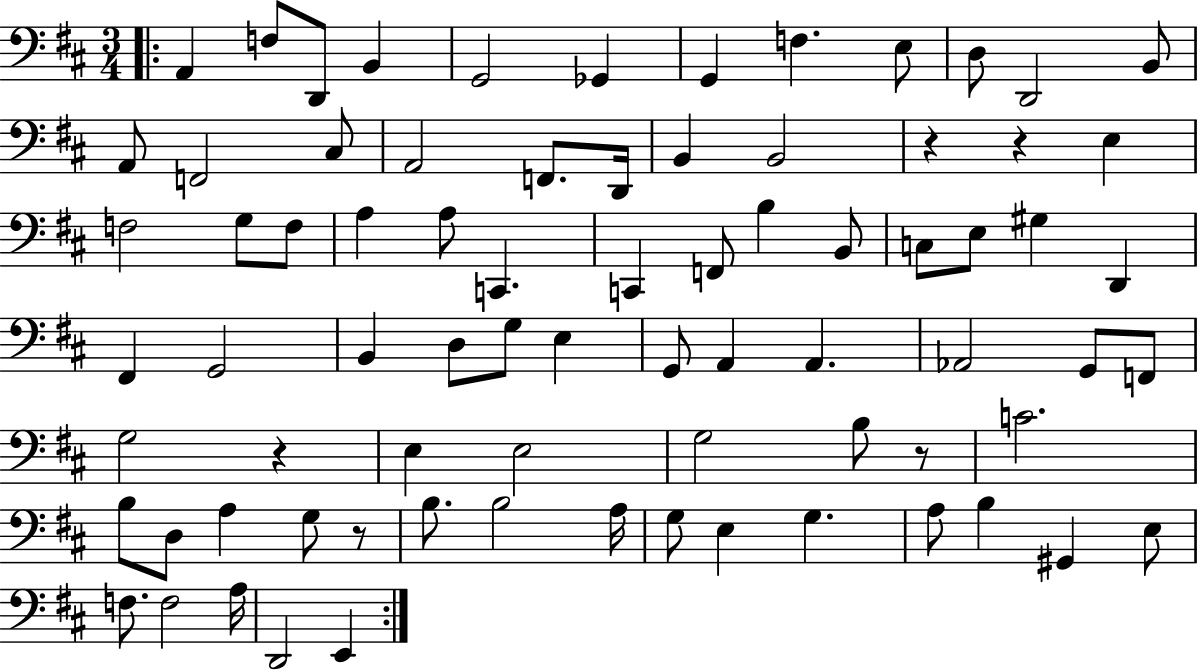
A2/q F3/e D2/e B2/q G2/h Gb2/q G2/q F3/q. E3/e D3/e D2/h B2/e A2/e F2/h C#3/e A2/h F2/e. D2/s B2/q B2/h R/q R/q E3/q F3/h G3/e F3/e A3/q A3/e C2/q. C2/q F2/e B3/q B2/e C3/e E3/e G#3/q D2/q F#2/q G2/h B2/q D3/e G3/e E3/q G2/e A2/q A2/q. Ab2/h G2/e F2/e G3/h R/q E3/q E3/h G3/h B3/e R/e C4/h. B3/e D3/e A3/q G3/e R/e B3/e. B3/h A3/s G3/e E3/q G3/q. A3/e B3/q G#2/q E3/e F3/e. F3/h A3/s D2/h E2/q